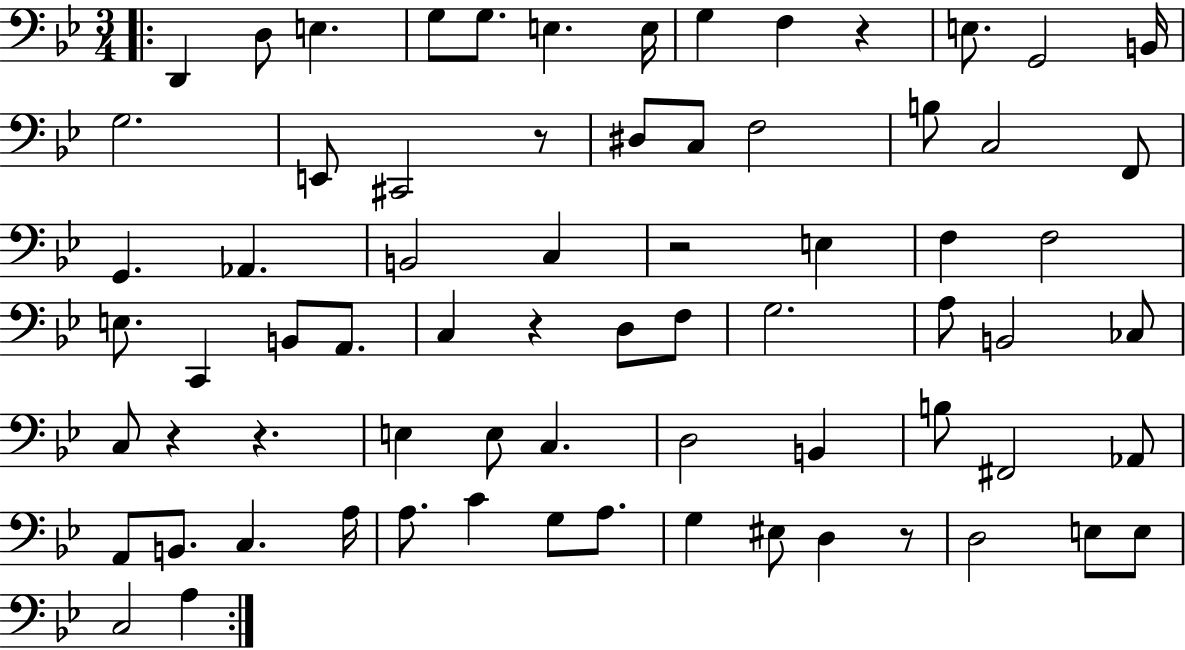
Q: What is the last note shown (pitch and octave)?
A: A3